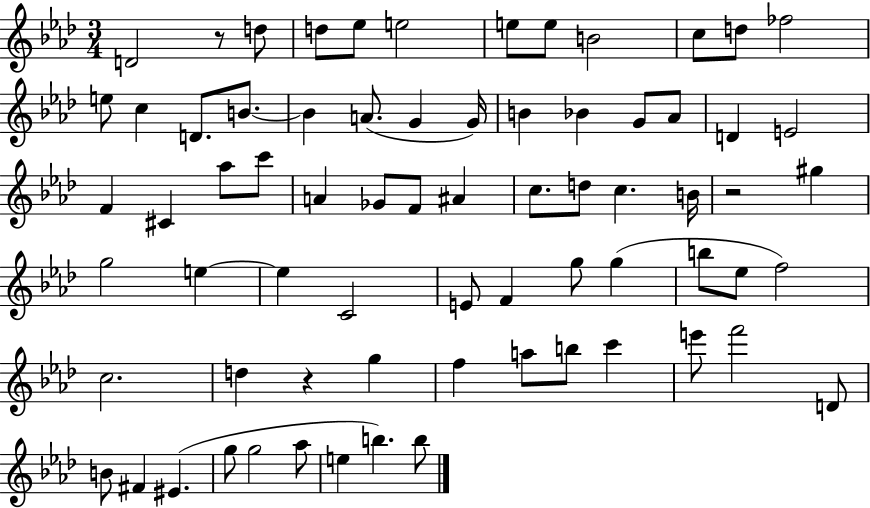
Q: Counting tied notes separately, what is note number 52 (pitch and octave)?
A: G5